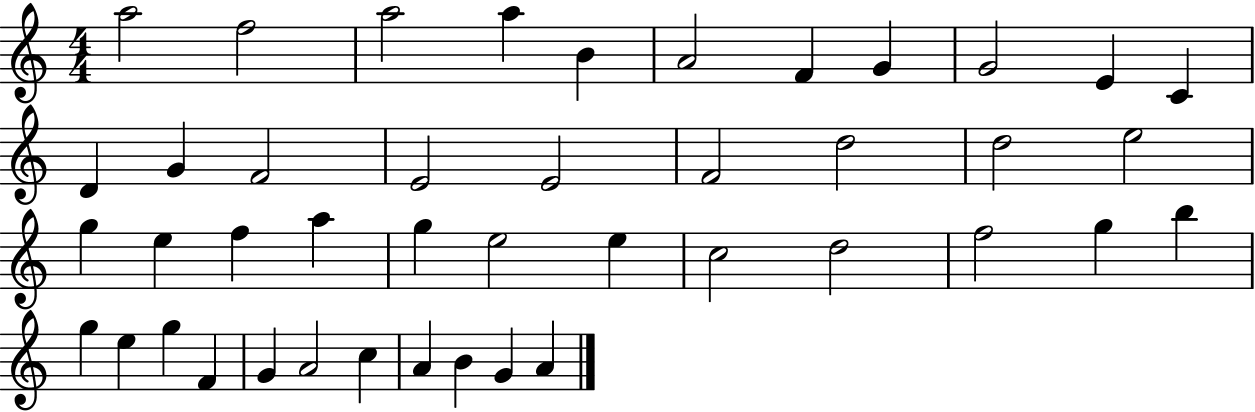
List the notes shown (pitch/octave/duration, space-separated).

A5/h F5/h A5/h A5/q B4/q A4/h F4/q G4/q G4/h E4/q C4/q D4/q G4/q F4/h E4/h E4/h F4/h D5/h D5/h E5/h G5/q E5/q F5/q A5/q G5/q E5/h E5/q C5/h D5/h F5/h G5/q B5/q G5/q E5/q G5/q F4/q G4/q A4/h C5/q A4/q B4/q G4/q A4/q